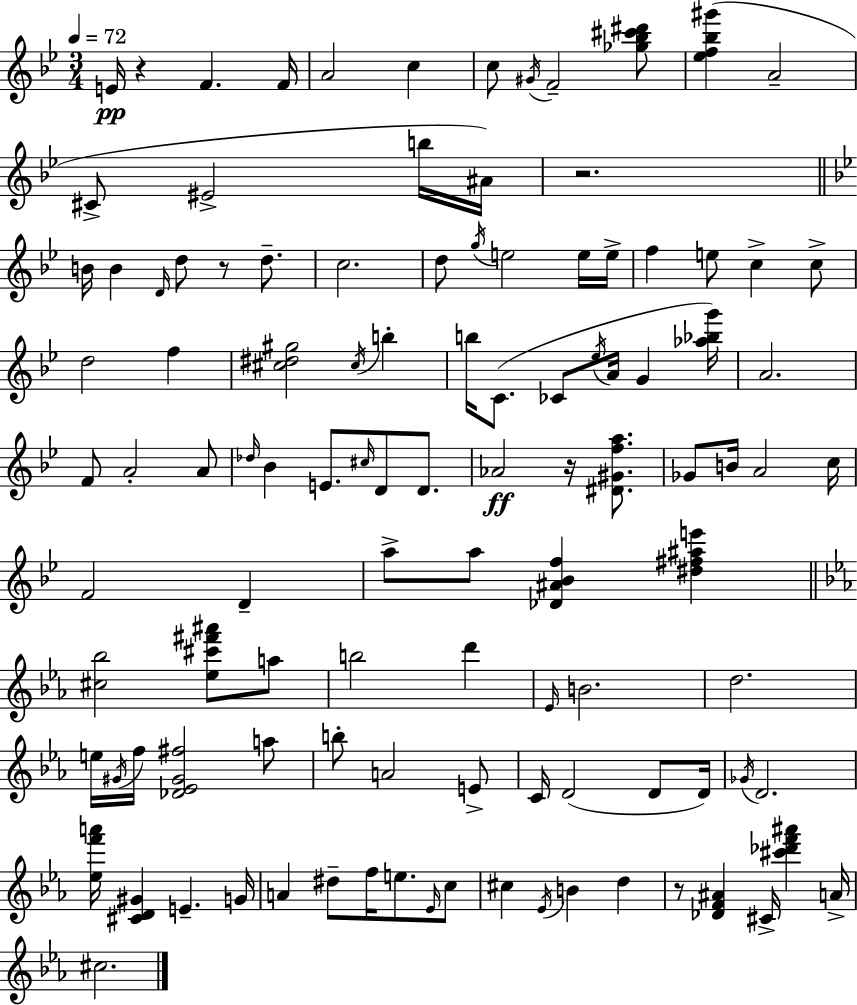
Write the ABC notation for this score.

X:1
T:
M:3/4
L:1/8
Q:1/4=72
K:Bb
!pp!=E/2 z2 F3 F/2 | A4 c2 | c {/^G/2} !tenuto!F4 [_gb^c'^d'] | ([efb^g']2 !tenuto!A4 |
!accent!^C !accent!^E4 =b/2 ^A/2) | z6 ||
K:Bb
=B/2 =B2 {D/2} d z !tenuto!d3/2 | c6 | d {/g/2} =e4 =e/2 !accent!=e/2 | f2 =e !accent!c2 !accent!c |
d4 f2 | [^c^d^g]4 {/^c/2} .=b2 | =b/2 (C3/2 _C {/e/2} A/2 G2 [_a_bg']/2) | A6 |
F .A4 A | {_d/2} B2 =E3/2 {^c/2} =D =D3/2 | !ff!_A4 z/2 [^D^Gf=a]3/2 | _G =B/2 A4 c/2 |
F4 !tenuto!D2 | !accent!a a [_D^ABf]2 [^d^f^a=e']2 ||
K:Eb
[^cb]4 [e^c'^f'^a'] =a | =b4 d'2 | {E/2} =B6 | d6 |
=e/2 {/^G/2} f/2 [_D_E^G^f]4 =a | .=b =A4 !accent!=E | C/2 (D4 D D/2) | {/_G/2} D6 |
[ef'=a']/2 [^CD^G]2 !tenuto!=E3 =G/2 | =A2 !tenuto!^d f/2 =e3/2 {_E/2} c | ^c2 {/E/2} =B2 d2 | z [_DF^A]2 !accent!^C/2 [^c'_d'f'^a']2 !accent!=A/2 |
^c6 |]